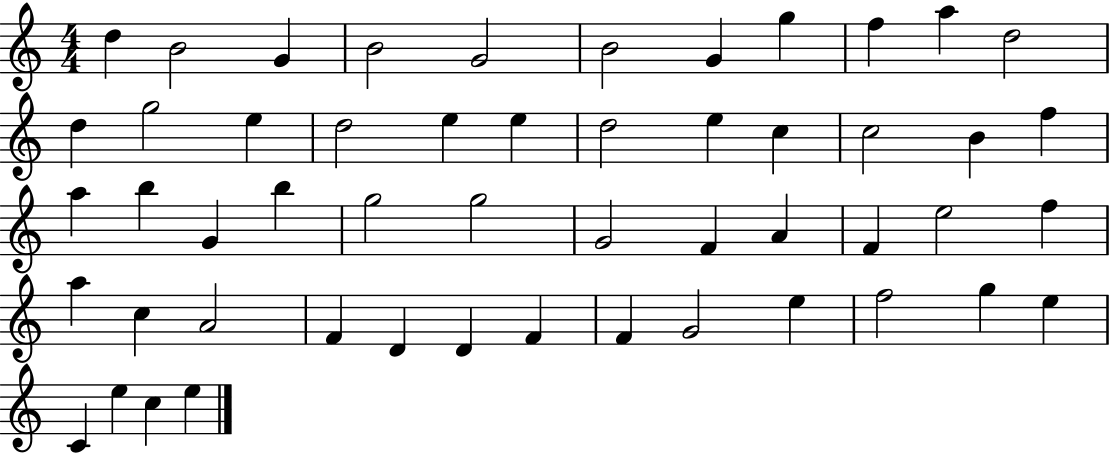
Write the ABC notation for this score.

X:1
T:
M:4/4
L:1/8
K:C
d2 B4 G2 | B4 G4 | B4 G2 g2 | f2 a2 d4 |
d2 g4 e2 | d4 e2 e2 | d4 e2 c2 | c4 B2 f2 |
a2 b2 G2 b2 | g4 g4 | G4 F2 A2 | F2 e4 f2 |
a2 c2 A4 | F2 D2 D2 F2 | F2 G4 e2 | f4 g2 e2 |
C2 e2 c2 e2 |]